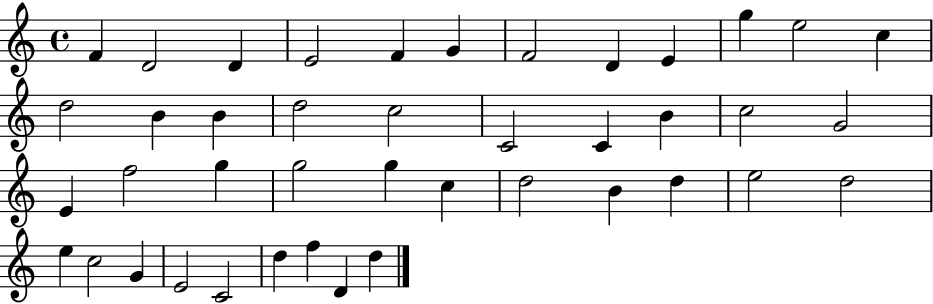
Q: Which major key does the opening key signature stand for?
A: C major